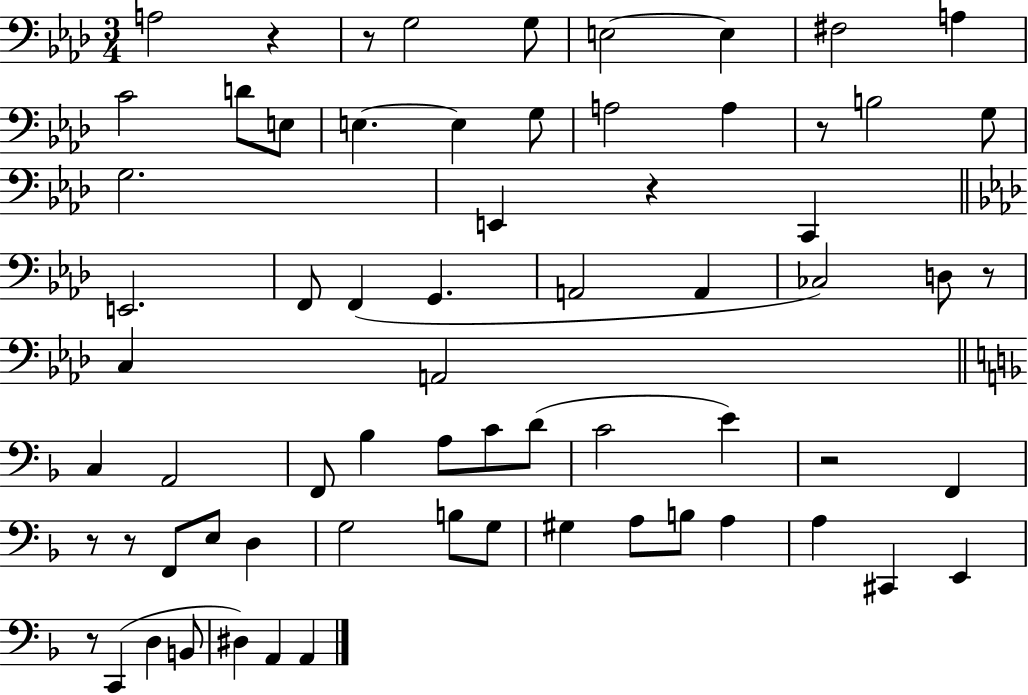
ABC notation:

X:1
T:
M:3/4
L:1/8
K:Ab clef=bass
=A,4 z2 | z G,4 G, | =E,4- =E,2 | ^F,4 =A,2 |
C4 =D =E, | =E,3- =E,2 G, | =A,4 =A,2 | z =B,4 G, |
G,6 | =E,,2 z2 C,,2 ||
K:Ab clef=bass
=E,,6 | F,, (F,,2 G,,3 | =A,,4 =A,,2 | _C,4) =D, z |
C,2 =A,,4 ||
K:F clef=bass
C,2 A,,4 | F,, B,2 A, C (D | C4 E2) | z4 F,,2 |
z z F,, E, D,2 | G,4 =B, G, | ^G,2 A, =B, A,2 | A,2 ^C,,2 E,,2 |
z (C,,2 D,2 =B,, | ^D,2) A,,2 A,,2 |]